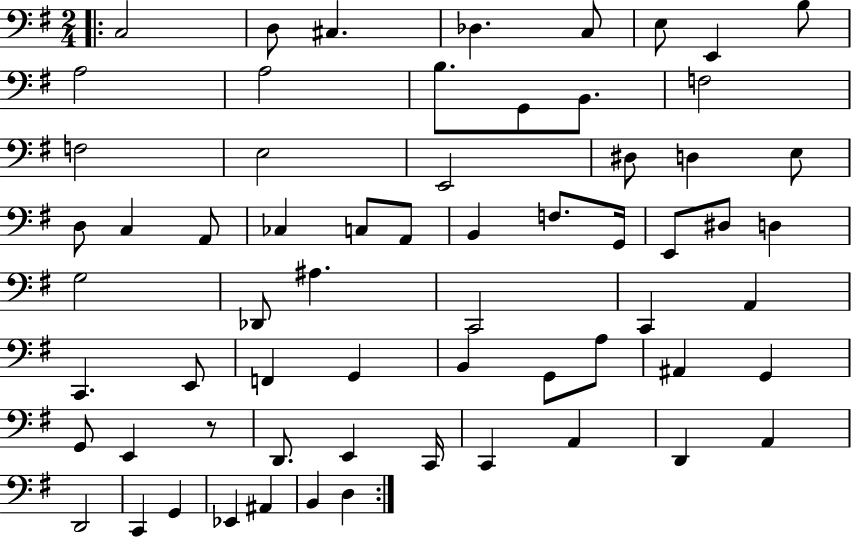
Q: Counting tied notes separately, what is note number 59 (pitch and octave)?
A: G2